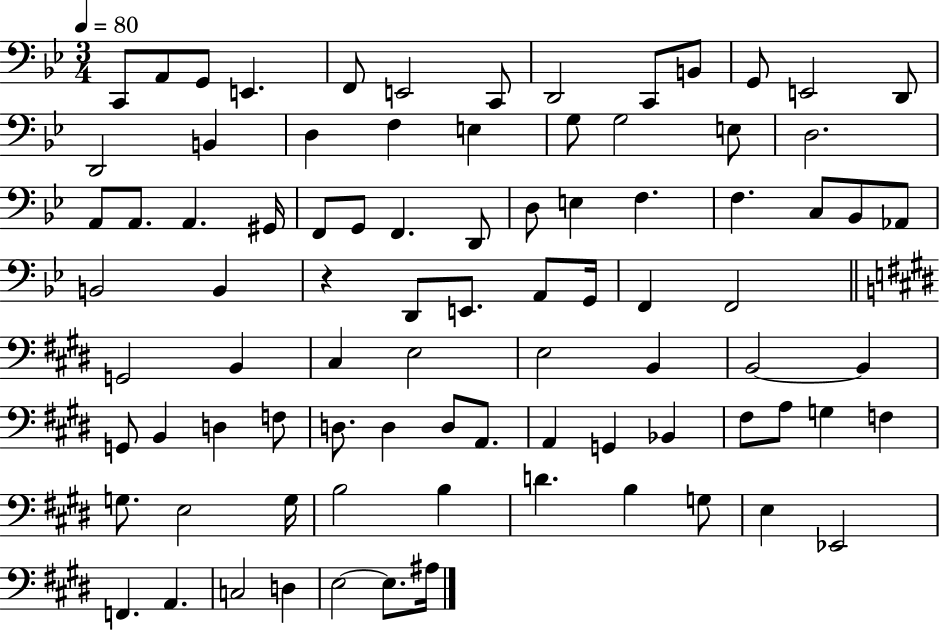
{
  \clef bass
  \numericTimeSignature
  \time 3/4
  \key bes \major
  \tempo 4 = 80
  c,8 a,8 g,8 e,4. | f,8 e,2 c,8 | d,2 c,8 b,8 | g,8 e,2 d,8 | \break d,2 b,4 | d4 f4 e4 | g8 g2 e8 | d2. | \break a,8 a,8. a,4. gis,16 | f,8 g,8 f,4. d,8 | d8 e4 f4. | f4. c8 bes,8 aes,8 | \break b,2 b,4 | r4 d,8 e,8. a,8 g,16 | f,4 f,2 | \bar "||" \break \key e \major g,2 b,4 | cis4 e2 | e2 b,4 | b,2~ b,4 | \break g,8 b,4 d4 f8 | d8. d4 d8 a,8. | a,4 g,4 bes,4 | fis8 a8 g4 f4 | \break g8. e2 g16 | b2 b4 | d'4. b4 g8 | e4 ees,2 | \break f,4. a,4. | c2 d4 | e2~ e8. ais16 | \bar "|."
}